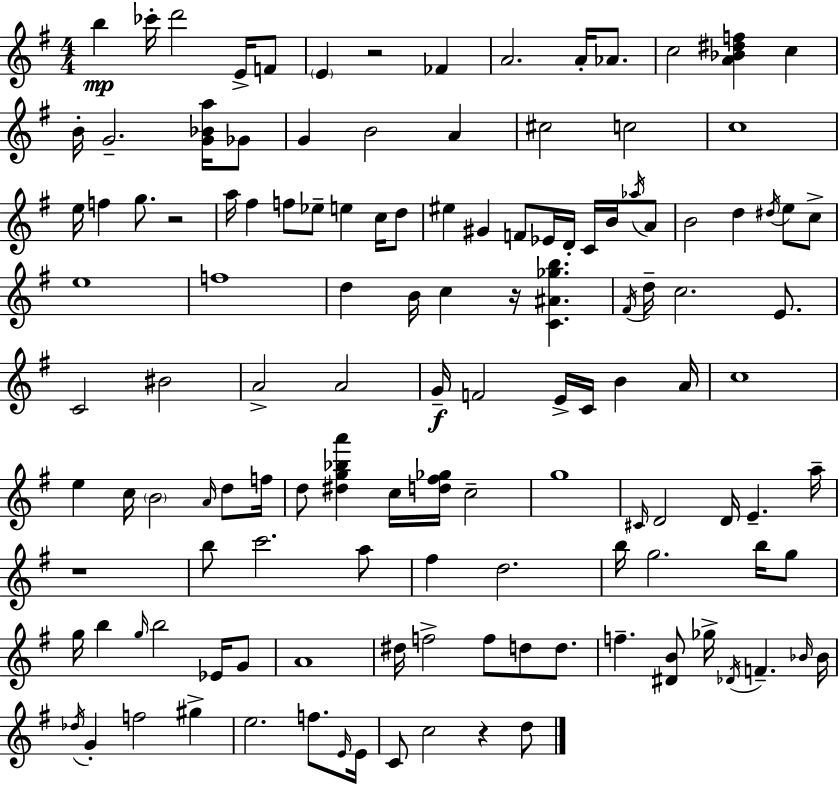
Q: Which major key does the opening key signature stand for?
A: G major